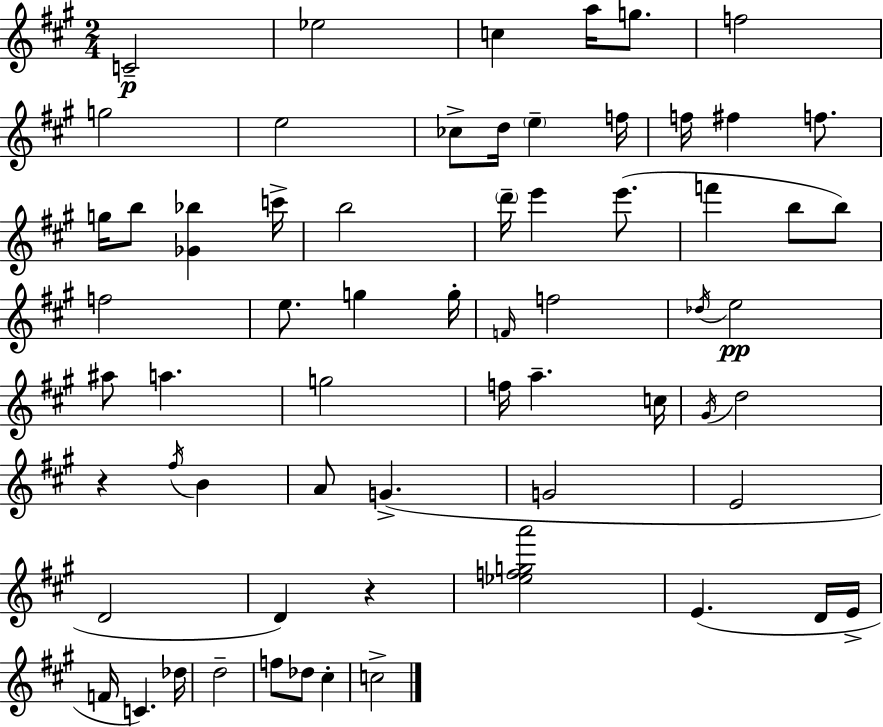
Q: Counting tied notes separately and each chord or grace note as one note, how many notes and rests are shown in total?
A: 64